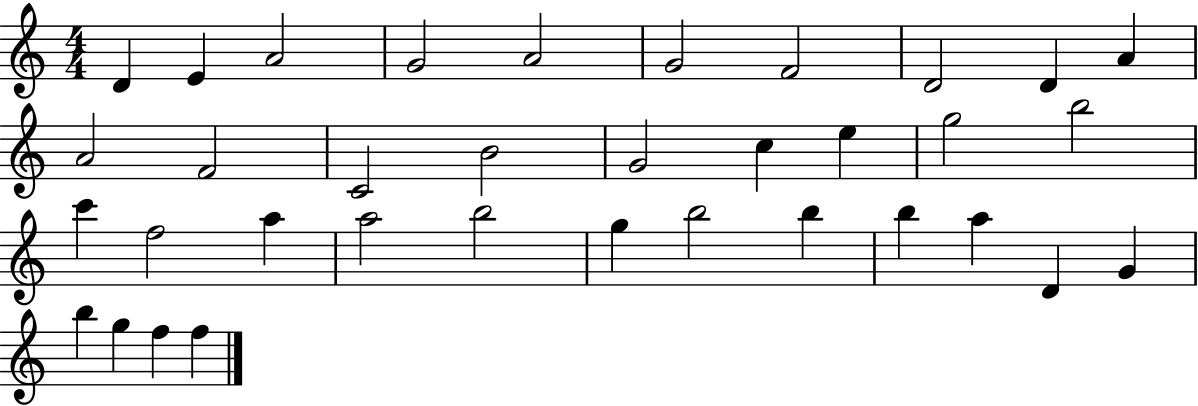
D4/q E4/q A4/h G4/h A4/h G4/h F4/h D4/h D4/q A4/q A4/h F4/h C4/h B4/h G4/h C5/q E5/q G5/h B5/h C6/q F5/h A5/q A5/h B5/h G5/q B5/h B5/q B5/q A5/q D4/q G4/q B5/q G5/q F5/q F5/q